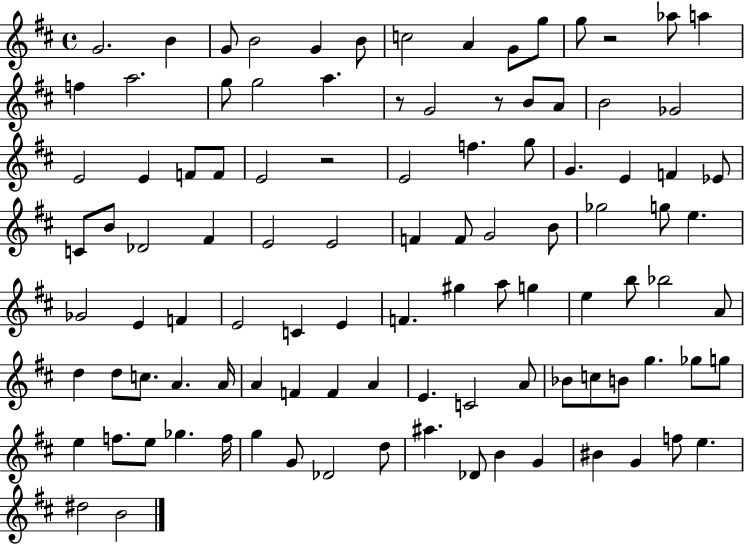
{
  \clef treble
  \time 4/4
  \defaultTimeSignature
  \key d \major
  g'2. b'4 | g'8 b'2 g'4 b'8 | c''2 a'4 g'8 g''8 | g''8 r2 aes''8 a''4 | \break f''4 a''2. | g''8 g''2 a''4. | r8 g'2 r8 b'8 a'8 | b'2 ges'2 | \break e'2 e'4 f'8 f'8 | e'2 r2 | e'2 f''4. g''8 | g'4. e'4 f'4 ees'8 | \break c'8 b'8 des'2 fis'4 | e'2 e'2 | f'4 f'8 g'2 b'8 | ges''2 g''8 e''4. | \break ges'2 e'4 f'4 | e'2 c'4 e'4 | f'4. gis''4 a''8 g''4 | e''4 b''8 bes''2 a'8 | \break d''4 d''8 c''8. a'4. a'16 | a'4 f'4 f'4 a'4 | e'4. c'2 a'8 | bes'8 c''8 b'8 g''4. ges''8 g''8 | \break e''4 f''8. e''8 ges''4. f''16 | g''4 g'8 des'2 d''8 | ais''4. des'8 b'4 g'4 | bis'4 g'4 f''8 e''4. | \break dis''2 b'2 | \bar "|."
}